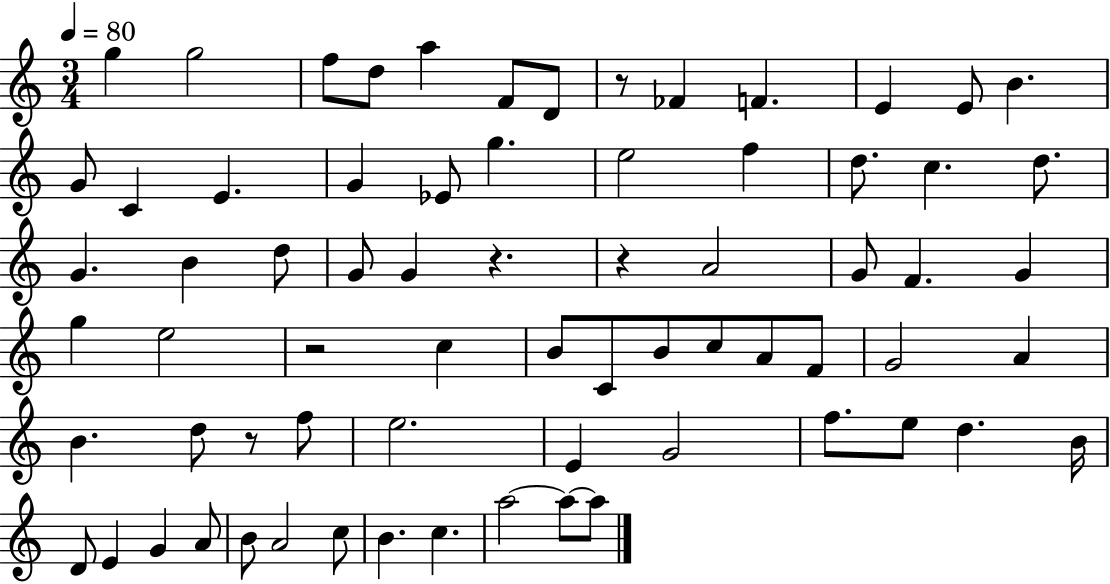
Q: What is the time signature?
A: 3/4